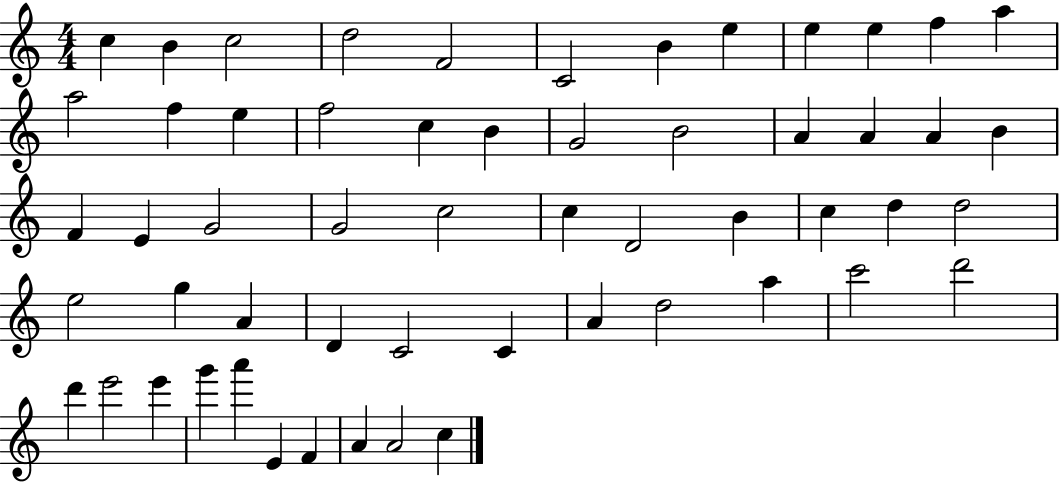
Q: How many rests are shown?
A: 0